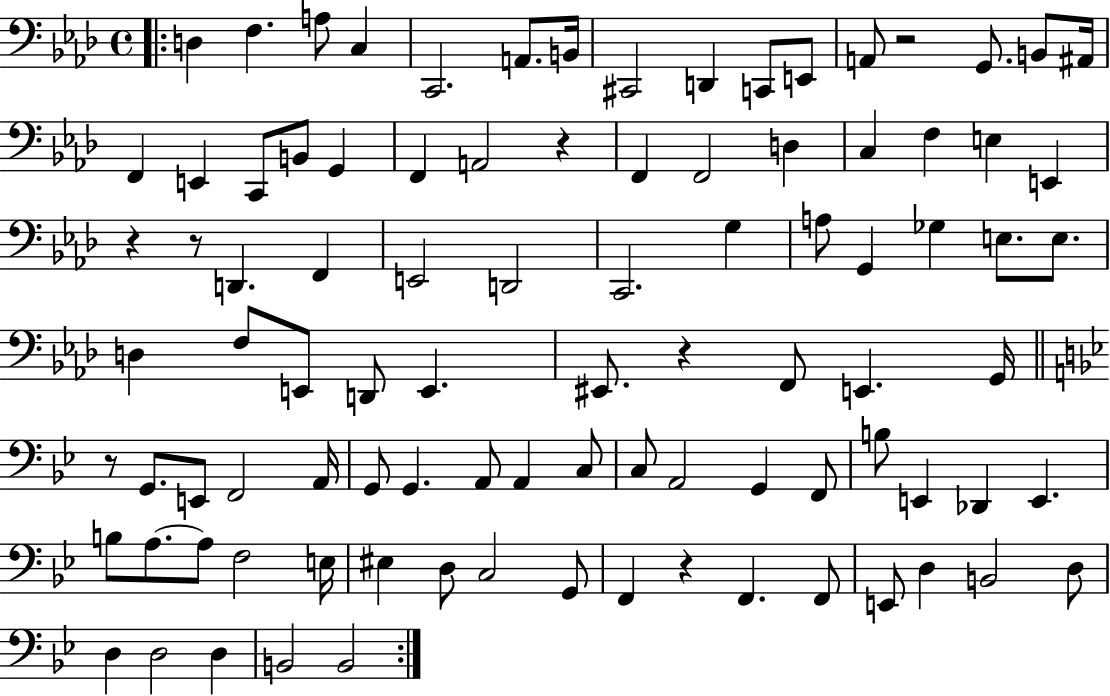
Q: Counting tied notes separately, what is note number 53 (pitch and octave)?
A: A2